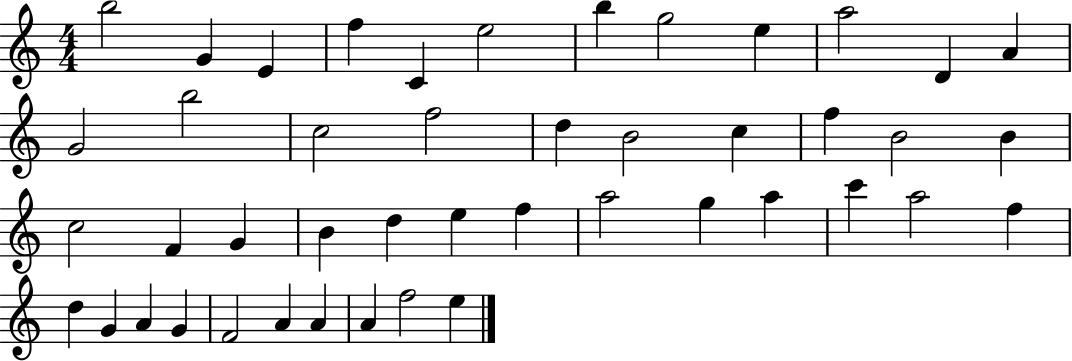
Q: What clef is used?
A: treble